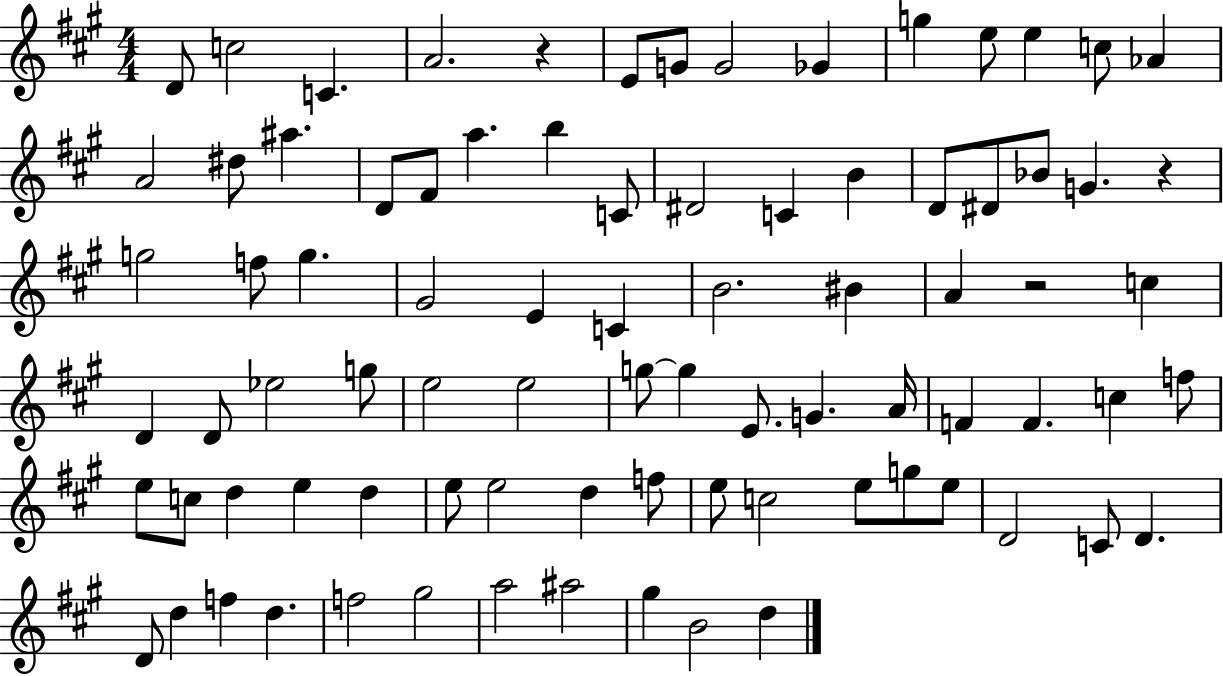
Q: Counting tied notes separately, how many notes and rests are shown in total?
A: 84